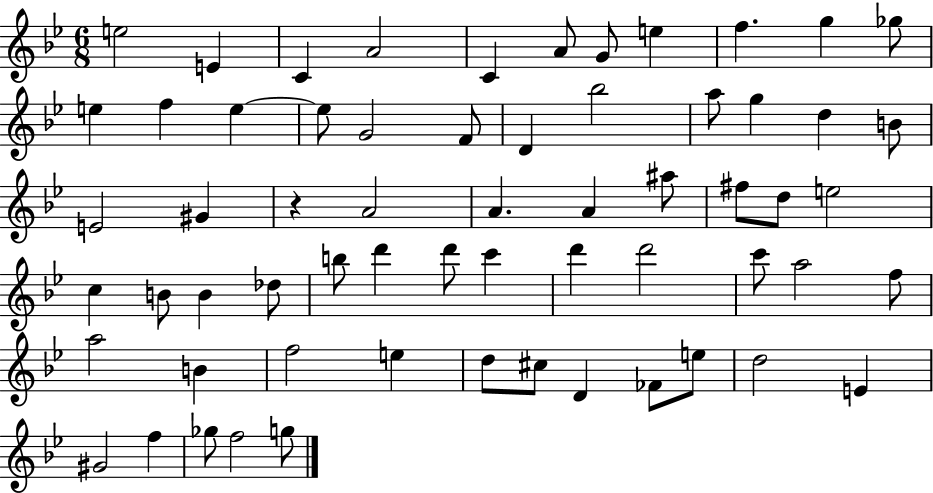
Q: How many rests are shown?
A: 1